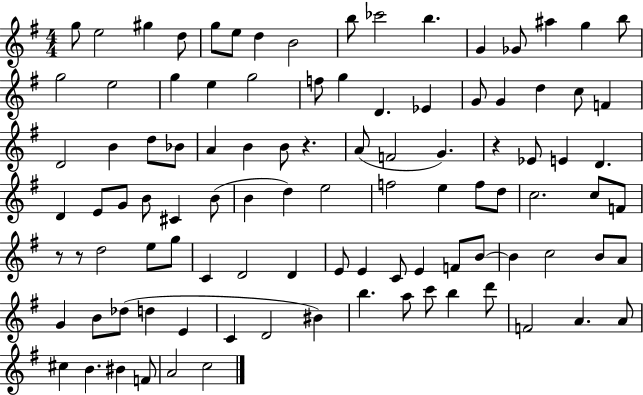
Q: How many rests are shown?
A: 4